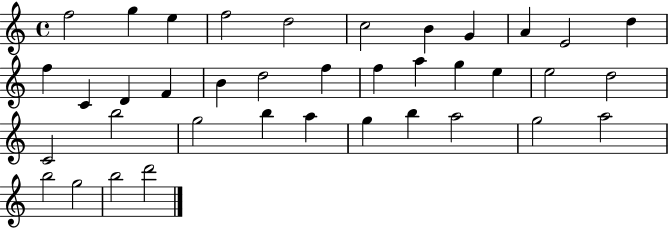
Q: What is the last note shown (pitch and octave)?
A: D6